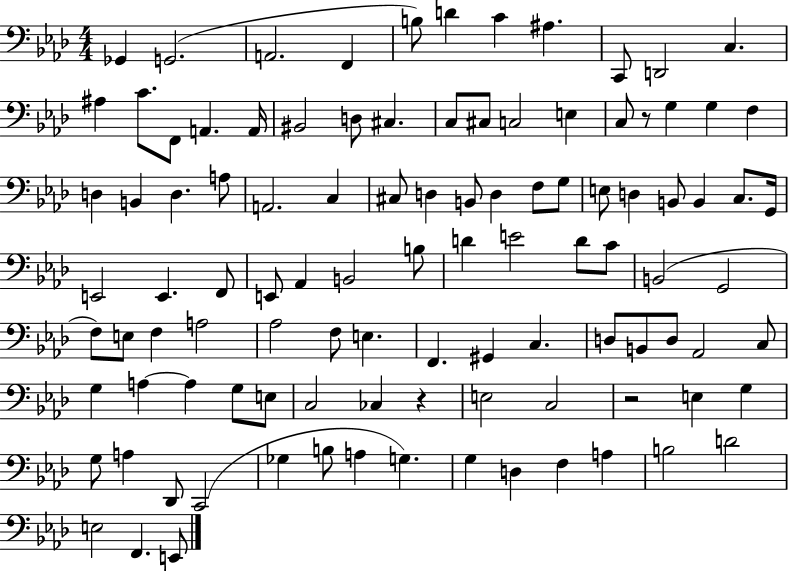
X:1
T:
M:4/4
L:1/8
K:Ab clef=bass
_G,,2 (=G,,6 | =A,,6 F,,2 | =B,) =D2 C2 ^A,3 | C,, =D,,4 C,3 |
^A,2 C3/2 F,, =A,,3 =A,,/2 | ^B,,4 =D, ^C,3 | C, ^C, =C,4 =E,2 | C, z G,2 G,2 F,2 |
=D,2 =B,,2 =D,3 =A, | =A,,6 C,2 | ^C, =D,2 =B,, =D,2 F, G, | =E, =D,2 =B,, =B,,2 C,3/2 G,,/2 |
=E,,4 =E,,3 F,, | =E,, A,,2 =B,,4 =B, | =D2 =E4 =D C | (=B,,4 G,,4 |
F,) =E, F,2 =A,4 | A,4 F, =E,3 | F,,3 ^G,,2 C,3 | =D, =B,, =D, A,,4 C, |
G,2 =A,2- =A,2 G, =E, | C,4 _C,2 z2 | =E,4 C,4 | z4 =E,2 G,2 |
G, =A,2 D,, (C,,4 | _G,2 =B, =A,2 =G,3) | G,2 =D,2 F,2 =A,2 | =B,4 =D4 |
=E,4 F,,3 =E,, |]